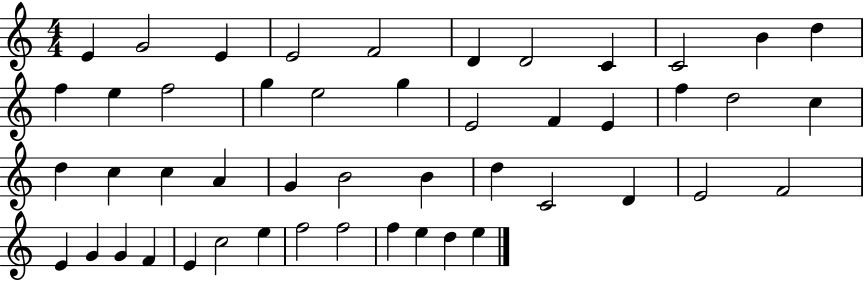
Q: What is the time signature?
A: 4/4